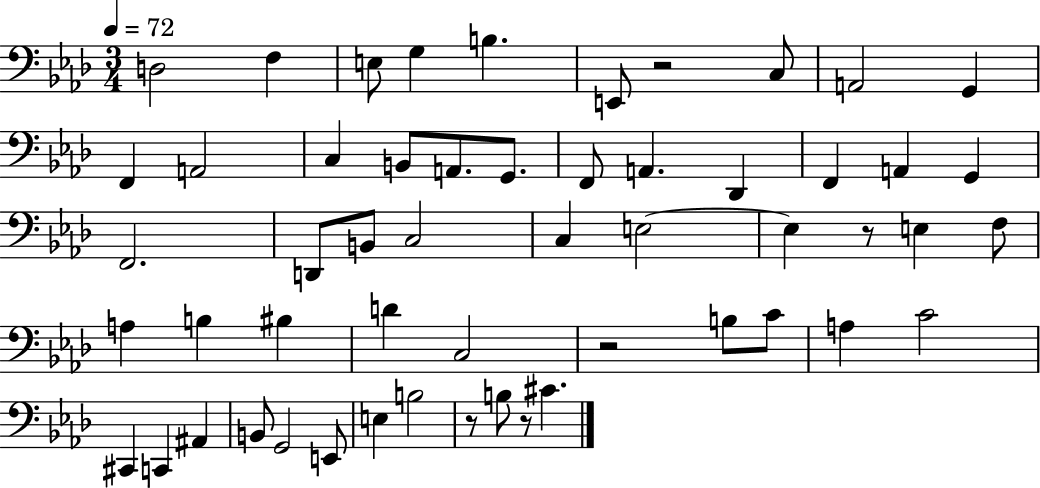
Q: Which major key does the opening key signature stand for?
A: Ab major